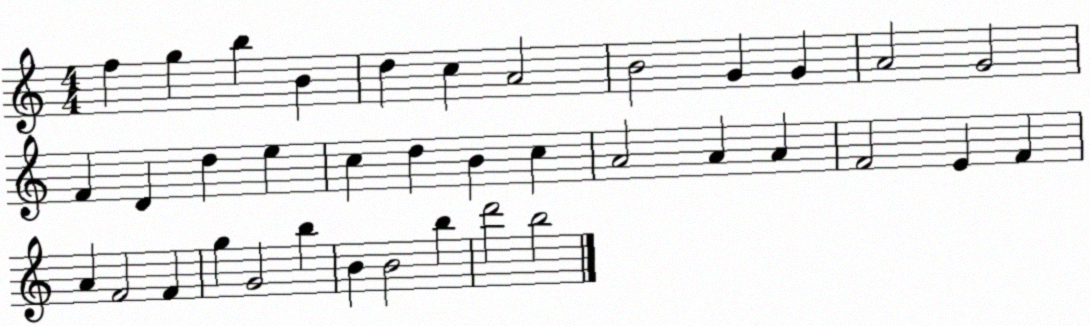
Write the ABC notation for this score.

X:1
T:
M:4/4
L:1/8
K:C
f2 g2 b2 B2 | d2 c2 A4 | B4 G2 G2 | A4 G4 |
F2 D2 d2 e2 | c2 d2 B2 c2 | A4 A2 A2 | F4 E2 F2 |
A2 F4 F2 | g2 G4 b2 | B2 B4 b2 | d'4 b4 |]